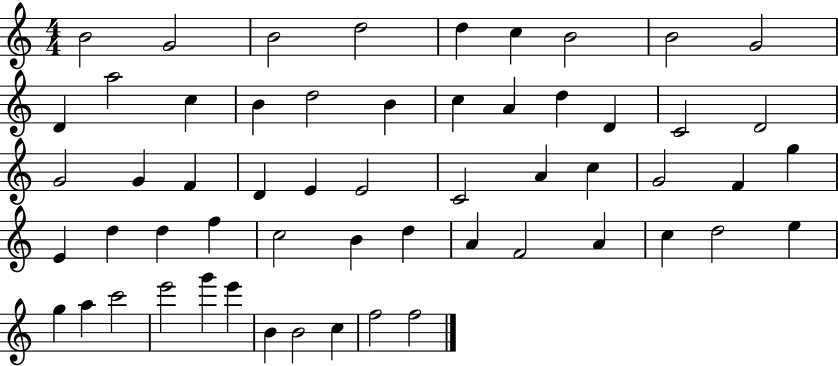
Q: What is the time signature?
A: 4/4